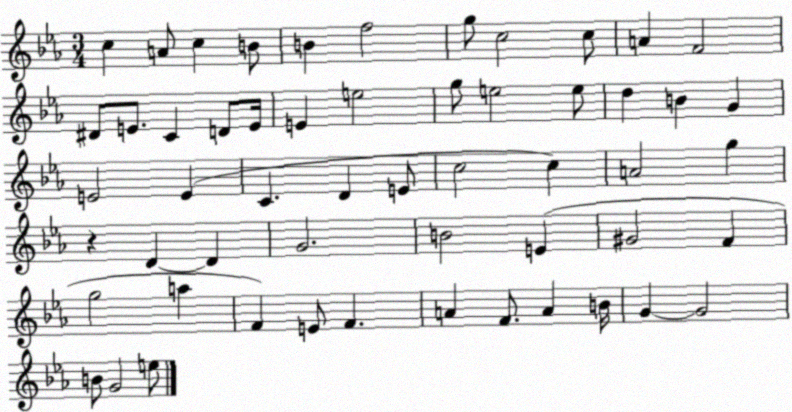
X:1
T:
M:3/4
L:1/8
K:Eb
c2 =A c2 =B | =B2 f4 | g c4 c | =A2 F4 |
^D =E3/2 C2 =D =E/2 | =E2 =e4 | g =e4 =e | d2 =B2 G2 |
=E4 (=E2 | C3 D2 =E | c4 c2) | =A4 g2 |
z2 D2- D2 | G6 | =B4 (=E2 | ^G4 F2 |
g4 =a2 | F2) =E F3 | =A2 F3/2 =A2 =B/2 | G2- G4 |
=B G4 =e |]